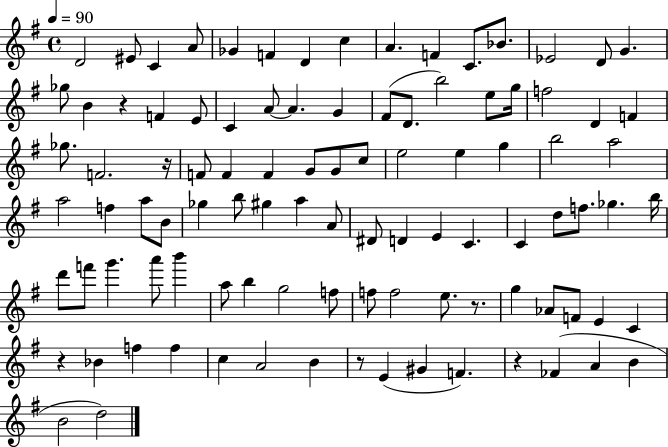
D4/h E#4/e C4/q A4/e Gb4/q F4/q D4/q C5/q A4/q. F4/q C4/e. Bb4/e. Eb4/h D4/e G4/q. Gb5/e B4/q R/q F4/q E4/e C4/q A4/e A4/q. G4/q F#4/e D4/e. B5/h E5/e G5/s F5/h D4/q F4/q Gb5/e. F4/h. R/s F4/e F4/q F4/q G4/e G4/e C5/e E5/h E5/q G5/q B5/h A5/h A5/h F5/q A5/e B4/e Gb5/q B5/e G#5/q A5/q A4/e D#4/e D4/q E4/q C4/q. C4/q D5/e F5/e. Gb5/q. B5/s D6/e F6/e G6/q. A6/e B6/q A5/e B5/q G5/h F5/e F5/e F5/h E5/e. R/e. G5/q Ab4/e F4/e E4/q C4/q R/q Bb4/q F5/q F5/q C5/q A4/h B4/q R/e E4/q G#4/q F4/q. R/q Fb4/q A4/q B4/q B4/h D5/h